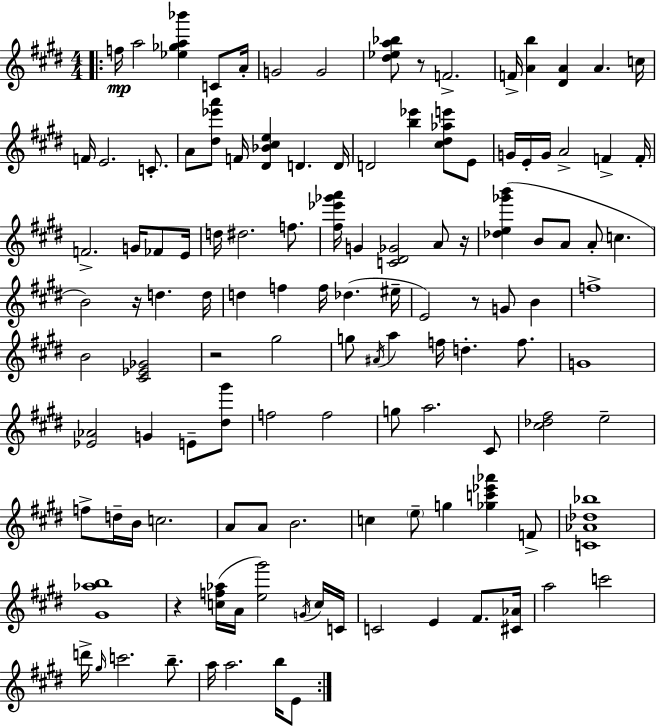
F5/s A5/h [Eb5,Gb5,A5,Bb6]/q C4/e A4/s G4/h G4/h [D#5,Eb5,A5,Bb5]/e R/e F4/h. F4/s [A4,B5]/q [D#4,A4]/q A4/q. C5/s F4/s E4/h. C4/e. A4/e [D#5,Eb6,A6]/e F4/s [D#4,Bb4,C#5,E5]/q D4/q. D4/s D4/h [B5,Eb6]/q [C#5,D#5,Ab5,E6]/e E4/e G4/s E4/s G4/s A4/h F4/q F4/s F4/h. G4/s Fb4/e E4/s D5/s D#5/h. F5/e. [F#5,Eb6,Gb6,A6]/s G4/q [C4,D#4,Gb4]/h A4/e R/s [Db5,E5,Gb6,B6]/q B4/e A4/e A4/e C5/q. B4/h R/s D5/q. D5/s D5/q F5/q F5/s Db5/q. E#5/s E4/h R/e G4/e B4/q F5/w B4/h [C#4,Eb4,Gb4]/h R/h G#5/h G5/e {A#4/s} A5/q F5/s D5/q. F5/e. G4/w [Eb4,Ab4]/h G4/q E4/e [D#5,G#6]/e F5/h F5/h G5/e A5/h. C#4/e [C#5,Db5,F#5]/h E5/h F5/e D5/s B4/s C5/h. A4/e A4/e B4/h. C5/q E5/e G5/q [Gb5,C6,Eb6,Ab6]/q F4/e [C4,Ab4,Db5,Bb5]/w [G#4,Ab5,B5]/w R/q [C5,F5,Ab5]/s A4/s [E5,G#6]/h {G4/s} C5/s C4/s C4/h E4/q F#4/e. [C#4,Ab4]/s A5/h C6/h D6/s {G#5/s} C6/h. B5/e. A5/s A5/h. B5/s E4/e